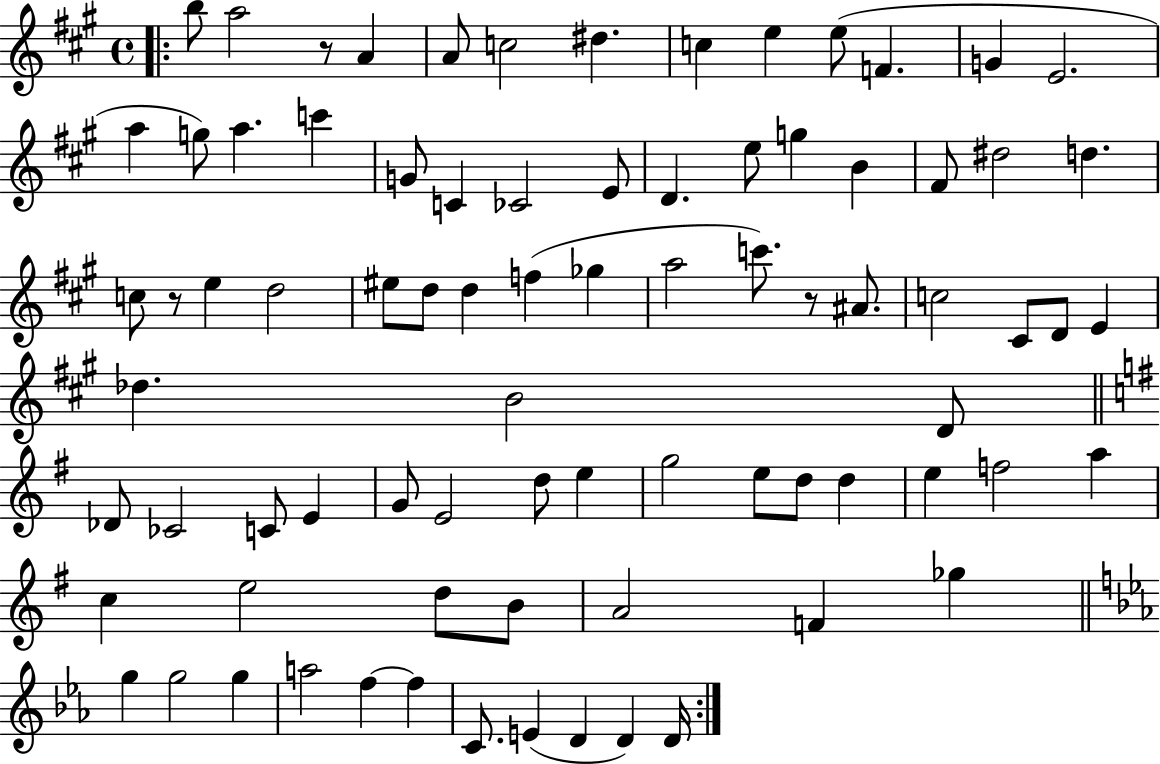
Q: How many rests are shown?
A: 3